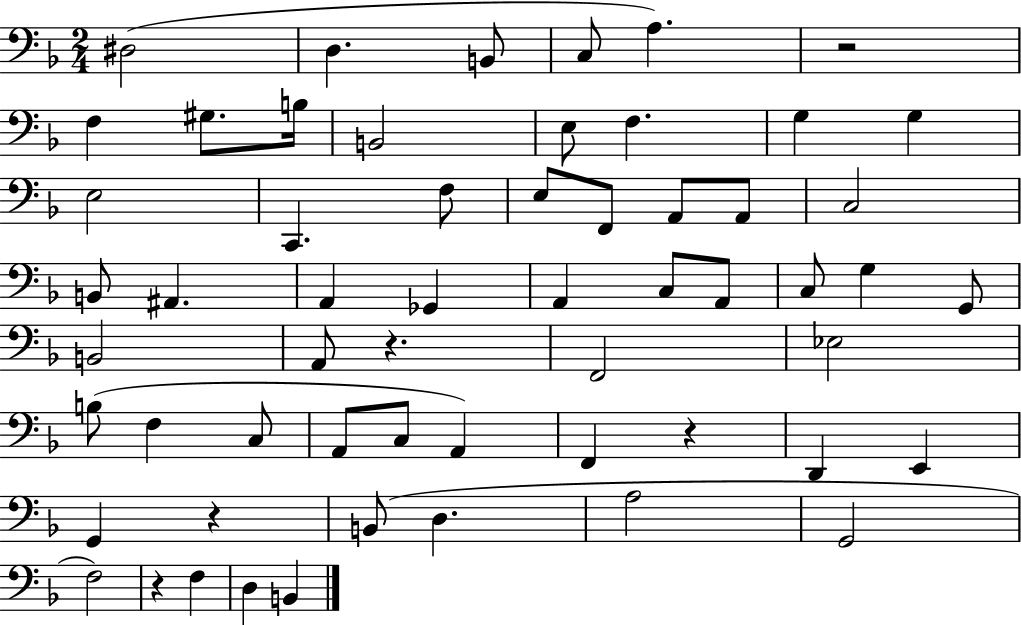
X:1
T:
M:2/4
L:1/8
K:F clef=bass
(^D,4 | D,3 =B,, | C, A,3) | z4 |
F,2 ^G,3/2 =B,/2 | =B,,4 | E, F,3 | G,2 G,2 |
E,4 | C,,3 F, | E, F,, A,, A,, | C,4 |
=B,, ^A,,3 | A,,2 _G,,2 | A,,2 C, A,, | C, G,2 G,, |
=B,,4 | A,, z3 | F,,4 | _E,4 |
(=B, F,2 C, | A,, C, A,,2) | F,,2 z2 | D,,2 E,,2 |
G,,2 z2 | (=B,, D,3 | A,4 | G,,4 |
F,4) | z2 F,2 | D,2 =B,,2 |]